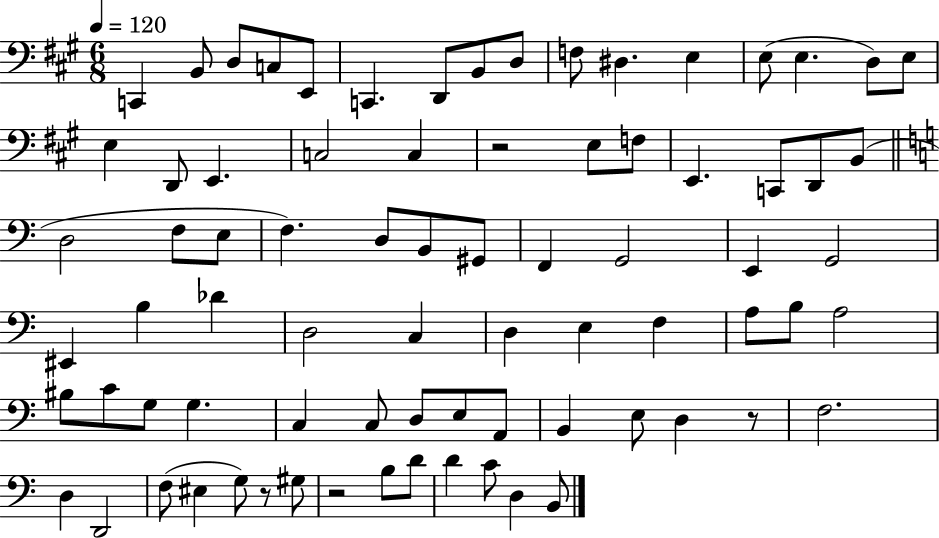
C2/q B2/e D3/e C3/e E2/e C2/q. D2/e B2/e D3/e F3/e D#3/q. E3/q E3/e E3/q. D3/e E3/e E3/q D2/e E2/q. C3/h C3/q R/h E3/e F3/e E2/q. C2/e D2/e B2/e D3/h F3/e E3/e F3/q. D3/e B2/e G#2/e F2/q G2/h E2/q G2/h E#2/q B3/q Db4/q D3/h C3/q D3/q E3/q F3/q A3/e B3/e A3/h B#3/e C4/e G3/e G3/q. C3/q C3/e D3/e E3/e A2/e B2/q E3/e D3/q R/e F3/h. D3/q D2/h F3/e E#3/q G3/e R/e G#3/e R/h B3/e D4/e D4/q C4/e D3/q B2/e